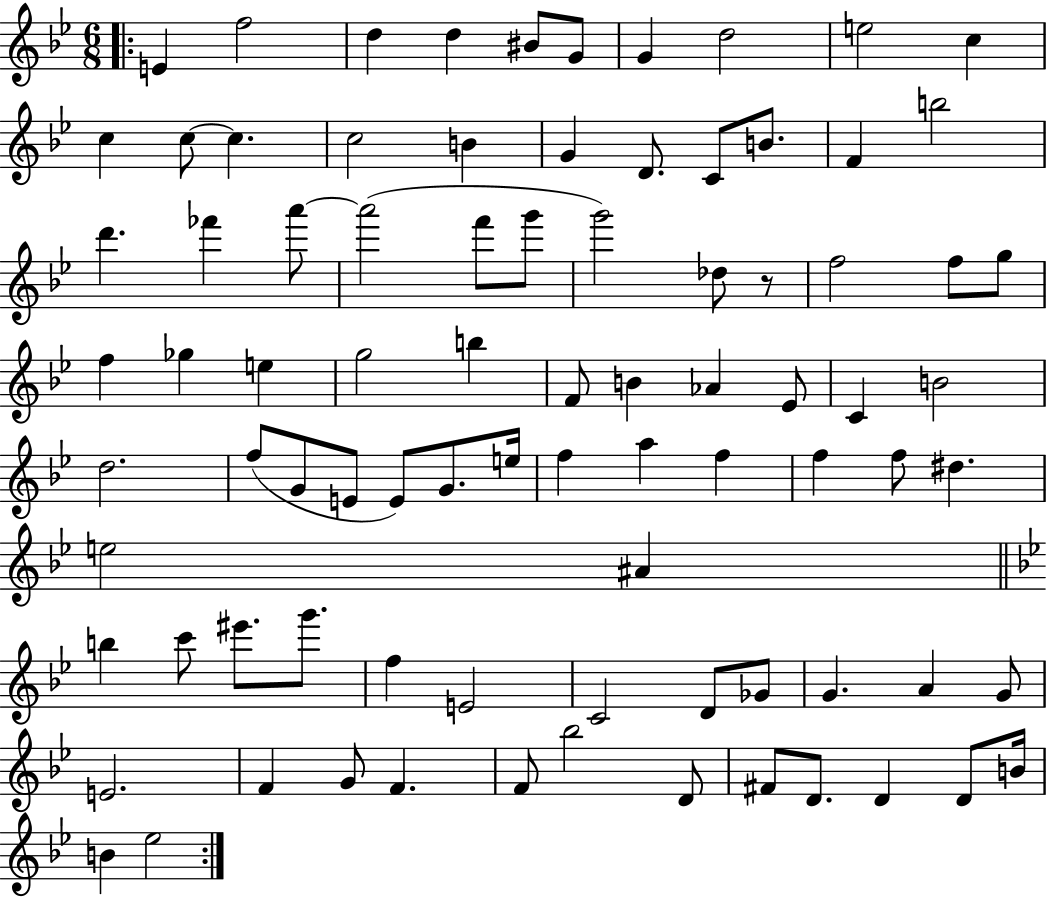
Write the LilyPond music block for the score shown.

{
  \clef treble
  \numericTimeSignature
  \time 6/8
  \key bes \major
  \repeat volta 2 { \bar ".|:" e'4 f''2 | d''4 d''4 bis'8 g'8 | g'4 d''2 | e''2 c''4 | \break c''4 c''8~ c''4. | c''2 b'4 | g'4 d'8. c'8 b'8. | f'4 b''2 | \break d'''4. fes'''4 a'''8~ | a'''2( f'''8 g'''8 | g'''2) des''8 r8 | f''2 f''8 g''8 | \break f''4 ges''4 e''4 | g''2 b''4 | f'8 b'4 aes'4 ees'8 | c'4 b'2 | \break d''2. | f''8( g'8 e'8 e'8) g'8. e''16 | f''4 a''4 f''4 | f''4 f''8 dis''4. | \break e''2 ais'4 | \bar "||" \break \key g \minor b''4 c'''8 eis'''8. g'''8. | f''4 e'2 | c'2 d'8 ges'8 | g'4. a'4 g'8 | \break e'2. | f'4 g'8 f'4. | f'8 bes''2 d'8 | fis'8 d'8. d'4 d'8 b'16 | \break b'4 ees''2 | }
}